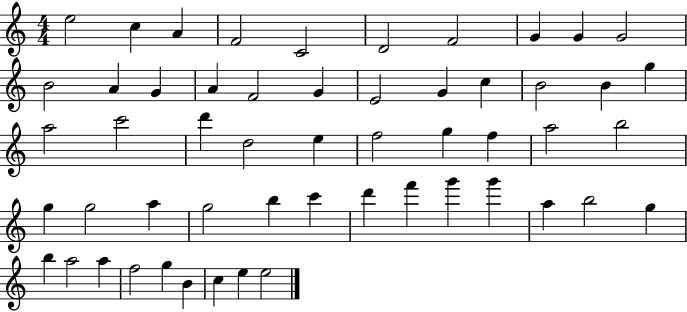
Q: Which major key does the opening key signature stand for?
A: C major